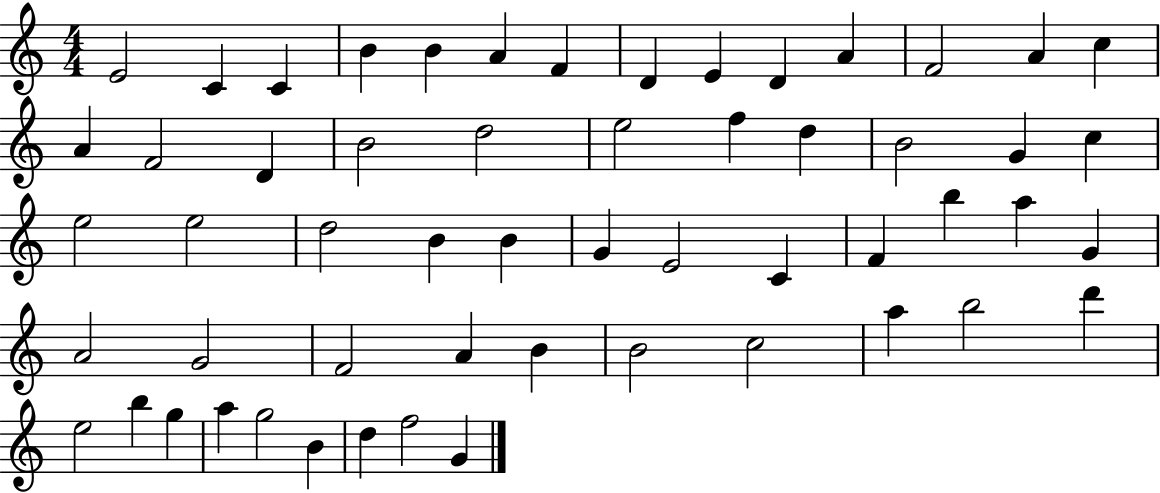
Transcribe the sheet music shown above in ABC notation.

X:1
T:
M:4/4
L:1/8
K:C
E4 C2 C2 | B2 B2 A2 F2 | D2 E2 D2 A2 | F4 A2 c2 |
A2 F4 D2 | B4 d4 | e4 f2 d2 | B4 G2 c2 |
e4 e4 | d4 B2 B2 | G2 E4 C2 | F2 b2 a2 G2 |
A4 G4 | F4 A2 B2 | B4 c4 | a2 b4 d'2 |
e4 b2 g2 | a2 g4 B2 | d2 f4 G2 |]